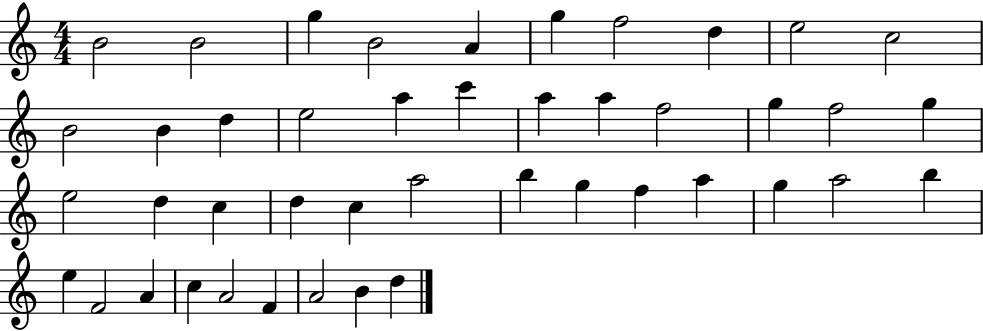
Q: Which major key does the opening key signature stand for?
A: C major